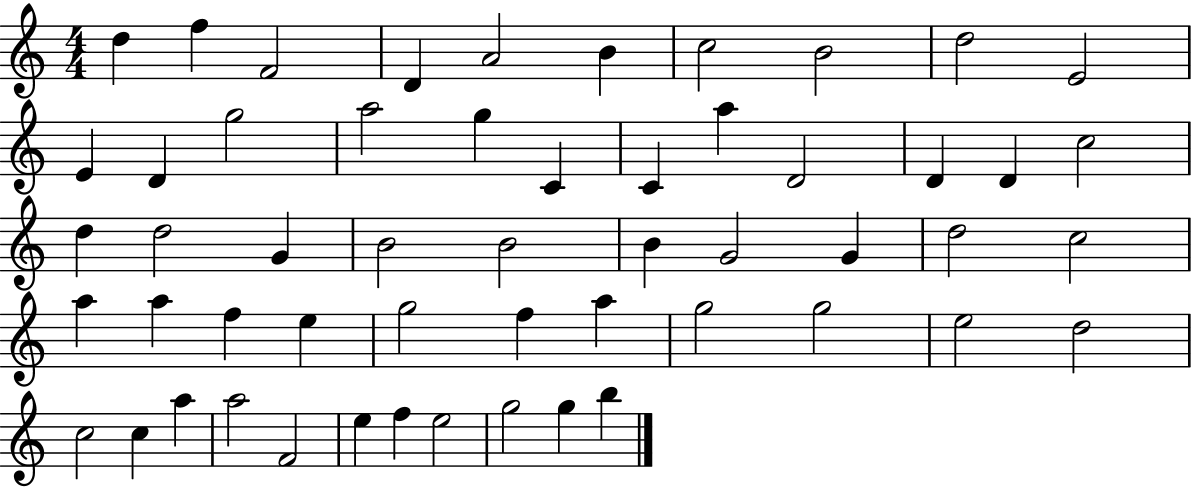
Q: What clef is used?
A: treble